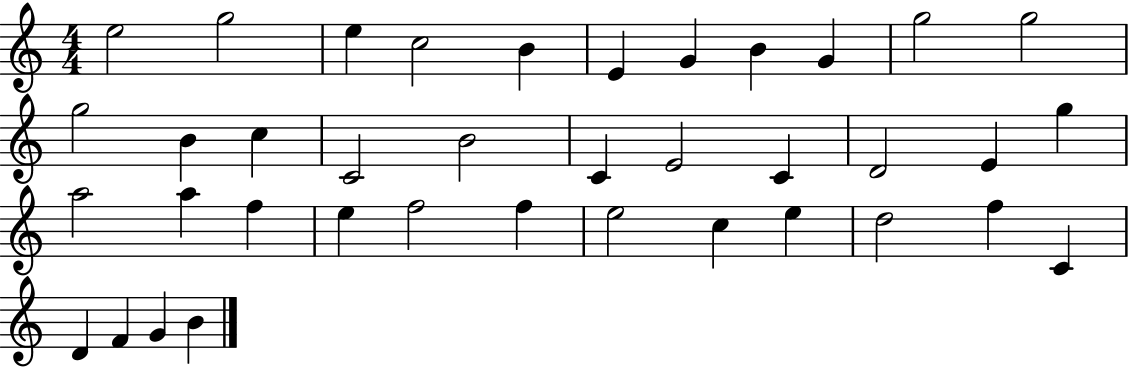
E5/h G5/h E5/q C5/h B4/q E4/q G4/q B4/q G4/q G5/h G5/h G5/h B4/q C5/q C4/h B4/h C4/q E4/h C4/q D4/h E4/q G5/q A5/h A5/q F5/q E5/q F5/h F5/q E5/h C5/q E5/q D5/h F5/q C4/q D4/q F4/q G4/q B4/q